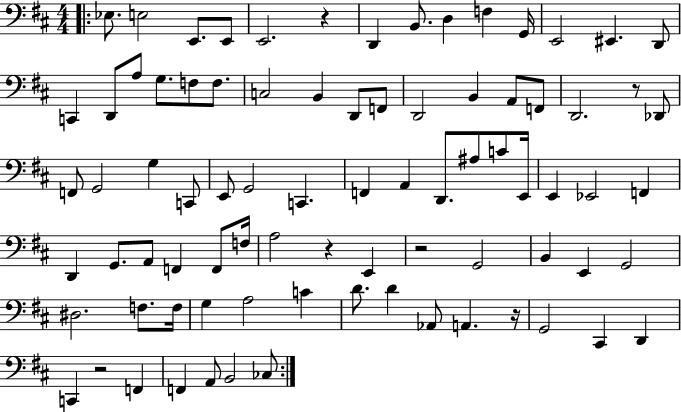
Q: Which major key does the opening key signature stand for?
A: D major